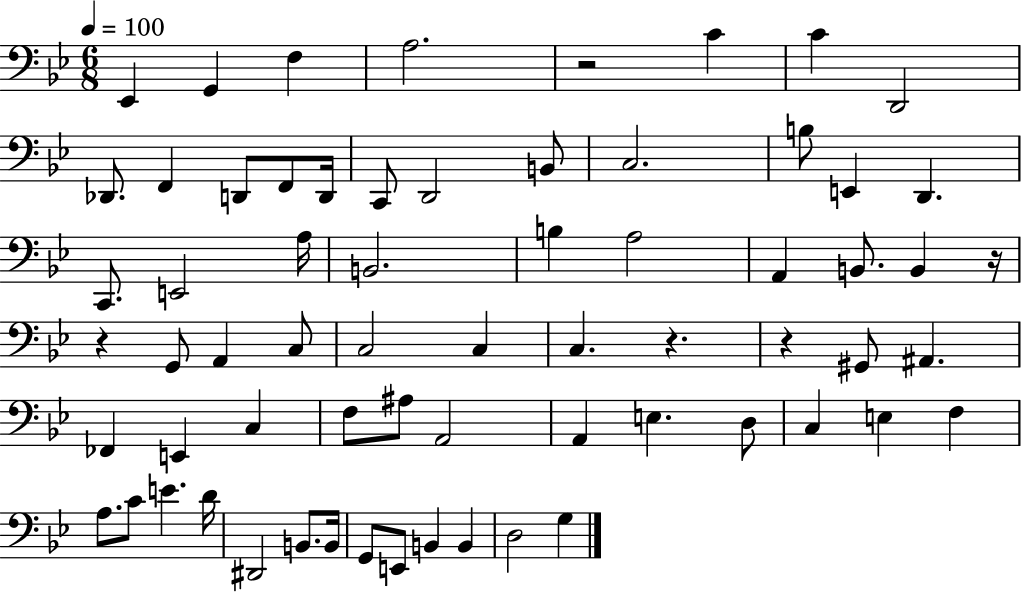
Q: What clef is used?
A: bass